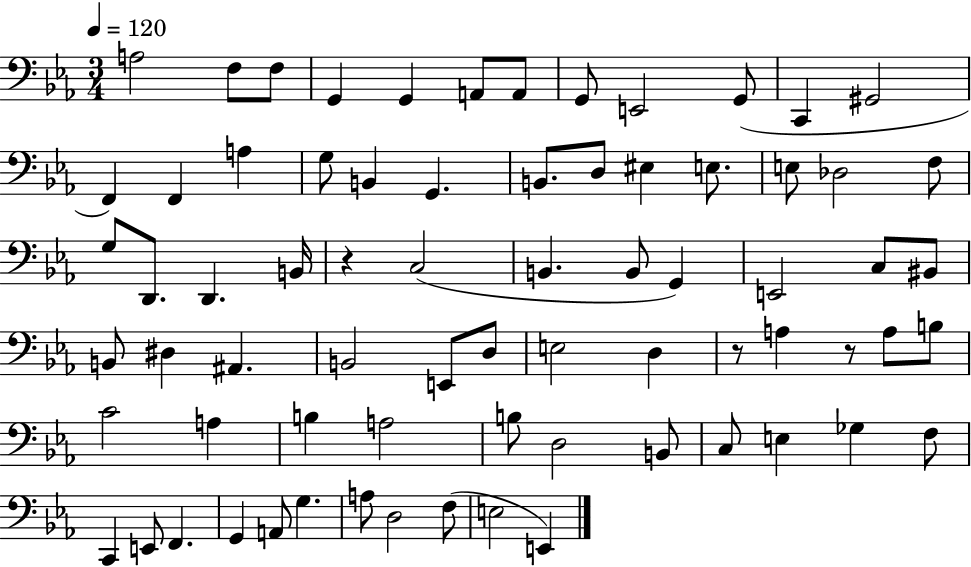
X:1
T:
M:3/4
L:1/8
Q:1/4=120
K:Eb clef=bass
=A,4 F, F, | G,,2 G,,2 =A,, =A,, | G,, =E,,4 (G,, | C,,2 ^G,,4 |
F,,2) F,,2 =A,2 | G, =B,,2 G,,3 | =B,,3/2 D, ^E,2 =E,3/2 | =E, _D,4 F, |
G, D,,3/2 D,,3 =B,,/2 | z2 (C,4 | =B,,3 =B,, G,,2) | =E,,4 C, ^B,, |
=B,, ^D,2 ^A,,3 | =B,,4 =E,, D, | =E,4 D,2 | z =A,2 z =A, =B, |
C4 =A,2 | =B,2 =A,4 | =B, D,4 =B,, | C, =E,2 _G,2 F, |
C,,2 =E,, F,,3 | G,,2 =A,, G,3 | =A, D,4 (F, | =E,4 =E,,2) |]